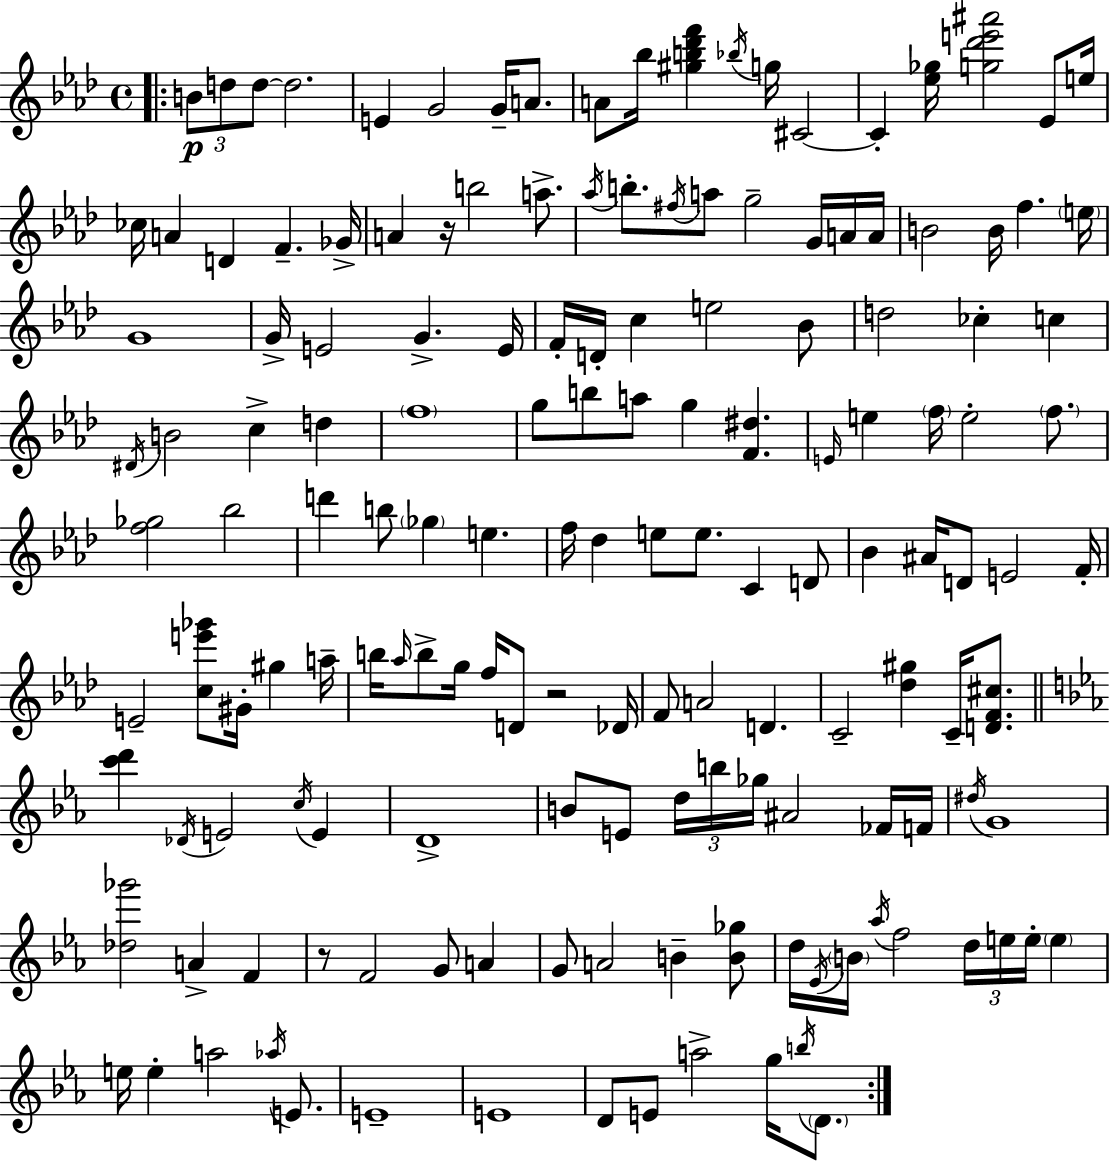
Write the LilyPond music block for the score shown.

{
  \clef treble
  \time 4/4
  \defaultTimeSignature
  \key f \minor
  \repeat volta 2 { \bar ".|:" \tuplet 3/2 { b'8\p d''8 d''8~ } d''2. | e'4 g'2 g'16-- a'8. | a'8 bes''16 <gis'' b'' des''' f'''>4 \acciaccatura { bes''16 } g''16 cis'2~ | cis'4-. <ees'' ges''>16 <g'' des''' e''' ais'''>2 ees'8 e''16 | \break ces''16 a'4 d'4 f'4.-- ges'16-> | a'4 r16 b''2 a''8.-> | \acciaccatura { aes''16 } b''8.-. \acciaccatura { fis''16 } a''8 g''2-- g'16 a'16 a'16 | b'2 b'16 f''4. \parenthesize e''16 | \break g'1 | g'16-> e'2 g'4.-> e'16 | f'16-. d'16-. c''4 e''2 bes'8 | d''2 ces''4-. c''4 | \break \acciaccatura { dis'16 } b'2 c''4-> d''4 | \parenthesize f''1 | g''8 b''8 a''8 g''4 <f' dis''>4. | \grace { e'16 } e''4 \parenthesize f''16 e''2-. \parenthesize f''8. | \break <f'' ges''>2 bes''2 | d'''4 b''8 \parenthesize ges''4 e''4. | f''16 des''4 e''8 e''8. c'4 d'8 | bes'4 ais'16 d'8 e'2 f'16-. | \break e'2-- <c'' e''' ges'''>8 gis'16-. gis''4 a''16-- | b''16 \grace { aes''16 } b''8-> g''16 f''16 d'8 r2 des'16 | f'8 a'2 d'4. | c'2-- <des'' gis''>4 c'16-- <d' f' cis''>8. | \break \bar "||" \break \key ees \major <c''' d'''>4 \acciaccatura { des'16 } e'2 \acciaccatura { c''16 } e'4 | d'1-> | b'8 e'8 \tuplet 3/2 { d''16 b''16 ges''16 } ais'2 fes'16 f'16 | \acciaccatura { dis''16 } g'1 | \break <des'' ges'''>2 a'4-> f'4 | r8 f'2 g'8 a'4 | g'8 a'2 b'4-- <b' ges''>8 | d''16 \acciaccatura { ees'16 } \parenthesize b'16 \acciaccatura { aes''16 } f''2 \tuplet 3/2 { d''16 e''16 e''16-. } \parenthesize e''4 | \break e''16 e''4-. a''2 \acciaccatura { aes''16 } e'8. | e'1-- | e'1 | d'8 e'8 a''2-> g''16 \acciaccatura { b''16 } \parenthesize d'8. | \break }
}